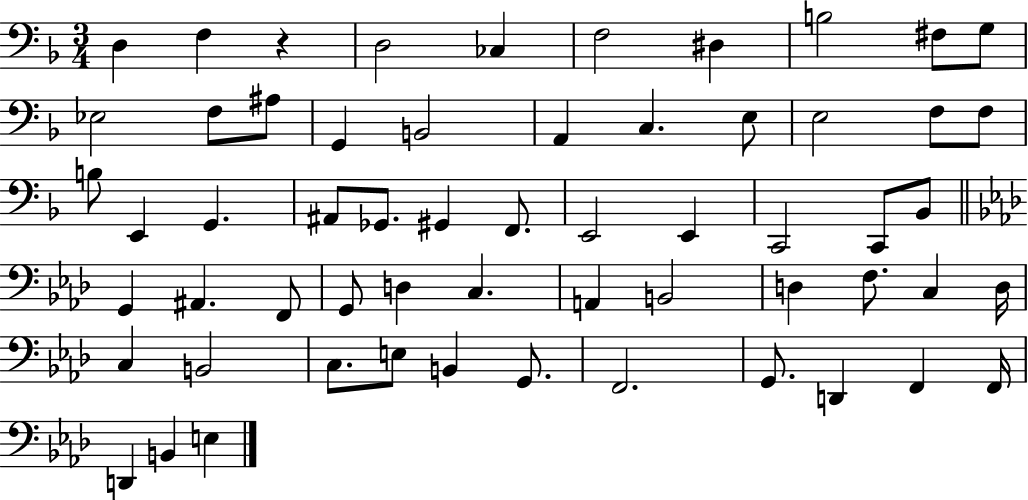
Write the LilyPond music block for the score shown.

{
  \clef bass
  \numericTimeSignature
  \time 3/4
  \key f \major
  d4 f4 r4 | d2 ces4 | f2 dis4 | b2 fis8 g8 | \break ees2 f8 ais8 | g,4 b,2 | a,4 c4. e8 | e2 f8 f8 | \break b8 e,4 g,4. | ais,8 ges,8. gis,4 f,8. | e,2 e,4 | c,2 c,8 bes,8 | \break \bar "||" \break \key f \minor g,4 ais,4. f,8 | g,8 d4 c4. | a,4 b,2 | d4 f8. c4 d16 | \break c4 b,2 | c8. e8 b,4 g,8. | f,2. | g,8. d,4 f,4 f,16 | \break d,4 b,4 e4 | \bar "|."
}